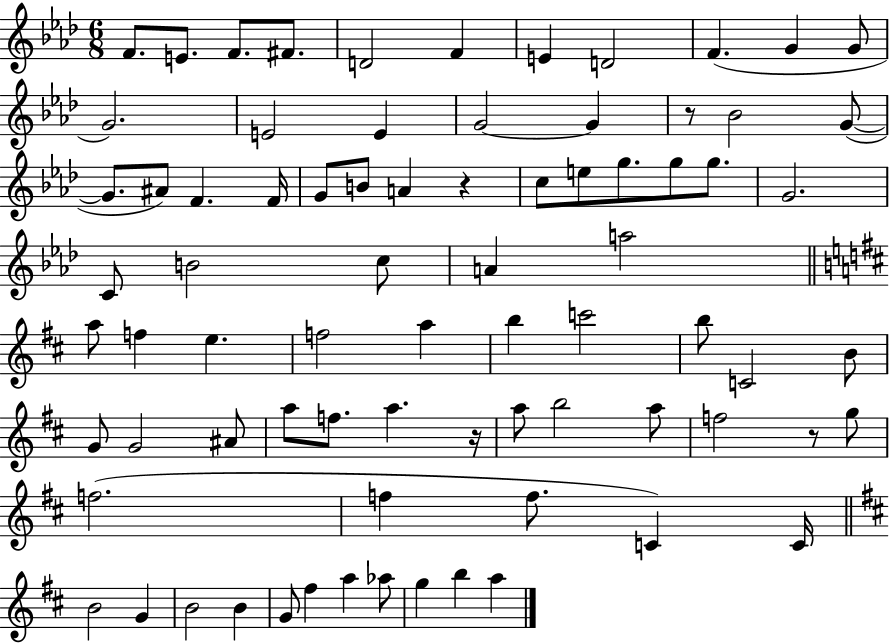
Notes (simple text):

F4/e. E4/e. F4/e. F#4/e. D4/h F4/q E4/q D4/h F4/q. G4/q G4/e G4/h. E4/h E4/q G4/h G4/q R/e Bb4/h G4/e G4/e. A#4/e F4/q. F4/s G4/e B4/e A4/q R/q C5/e E5/e G5/e. G5/e G5/e. G4/h. C4/e B4/h C5/e A4/q A5/h A5/e F5/q E5/q. F5/h A5/q B5/q C6/h B5/e C4/h B4/e G4/e G4/h A#4/e A5/e F5/e. A5/q. R/s A5/e B5/h A5/e F5/h R/e G5/e F5/h. F5/q F5/e. C4/q C4/s B4/h G4/q B4/h B4/q G4/e F#5/q A5/q Ab5/e G5/q B5/q A5/q